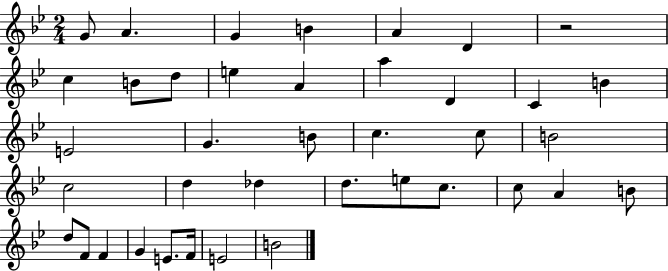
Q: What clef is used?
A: treble